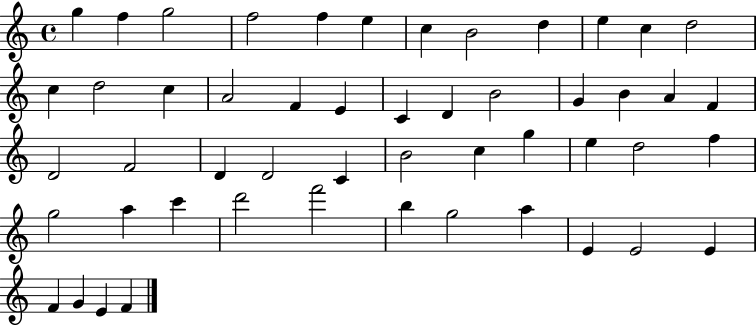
G5/q F5/q G5/h F5/h F5/q E5/q C5/q B4/h D5/q E5/q C5/q D5/h C5/q D5/h C5/q A4/h F4/q E4/q C4/q D4/q B4/h G4/q B4/q A4/q F4/q D4/h F4/h D4/q D4/h C4/q B4/h C5/q G5/q E5/q D5/h F5/q G5/h A5/q C6/q D6/h F6/h B5/q G5/h A5/q E4/q E4/h E4/q F4/q G4/q E4/q F4/q